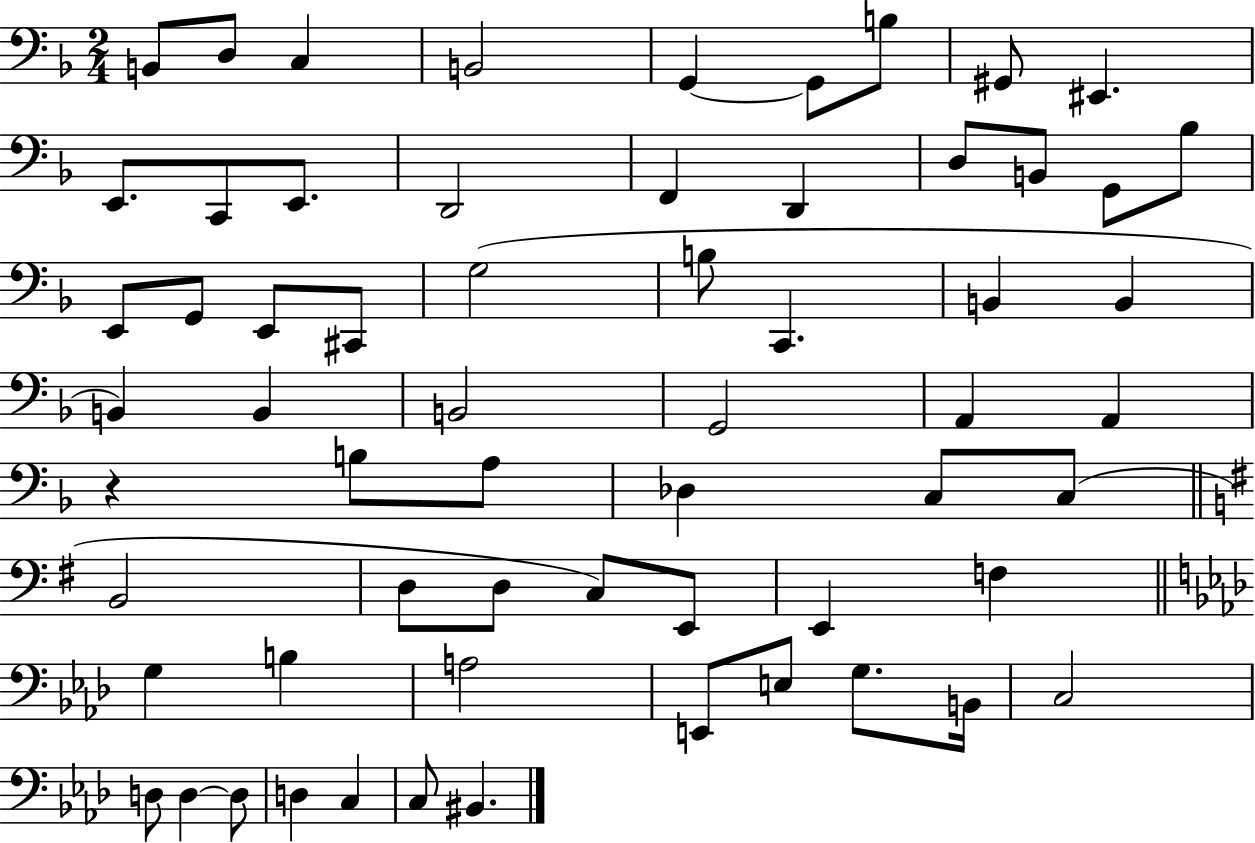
X:1
T:
M:2/4
L:1/8
K:F clef=bass
=B,, D, C,2 | =B,,4 | G,,2- G,, =B, | ^G,, ^E,,3 |
E,,3/2 C,, E,,3/2 | D,,4 | F,,2 D,,2 | D, =B,, G,, _B, |
E,, G,, E,, ^C,, | (G,4 | =B, C,,3 | =B,,2 =B,,2 |
=B,,2) =B,,2 | =B,,4 | G,,4 | A,,2 A,,2 |
z2 =B, A, | _D,2 C, (C, ||
K:G clef=bass
B,,4 | D, D, C,) E,, | E,,2 =F,2 ||
K:Ab clef=bass
G,2 =B,2 | =A,4 | =E,, =E, G,3/2 =B,,/2 | C,4 |
=D, =D,2- =D, | =D,2 C,2 | C, ^B,,3 |]